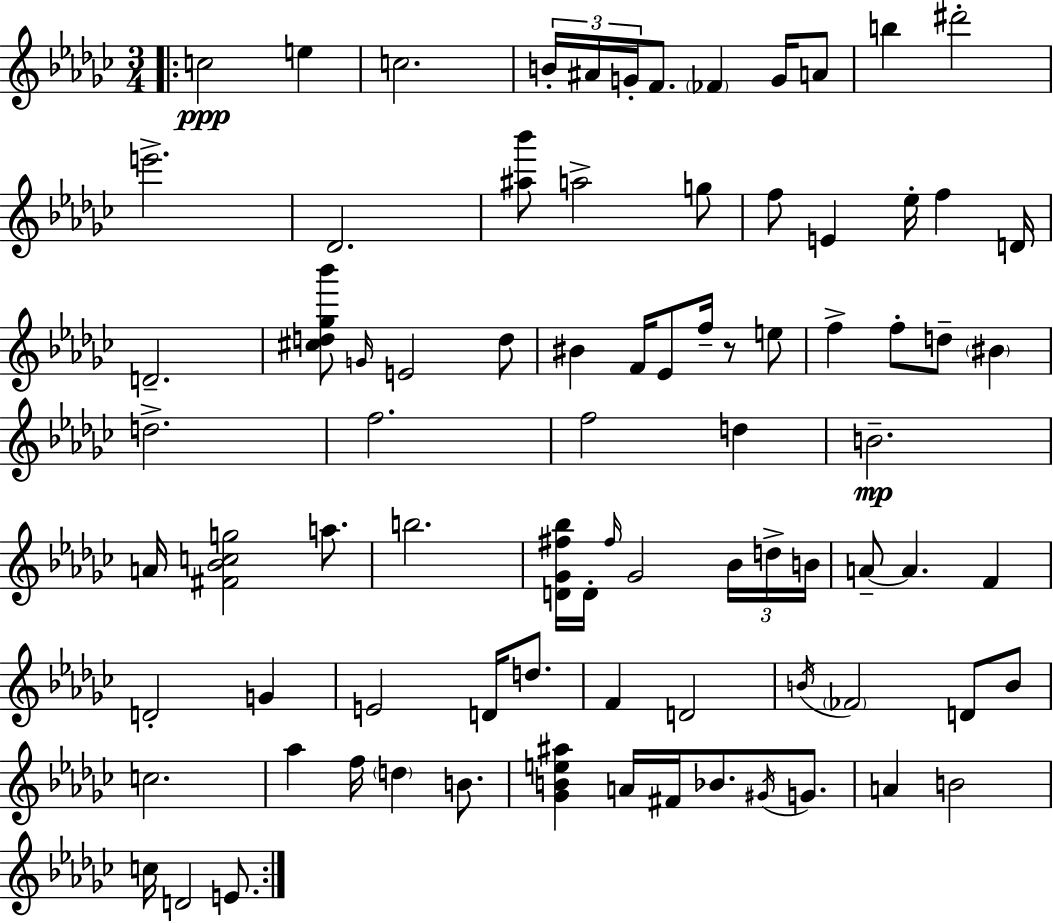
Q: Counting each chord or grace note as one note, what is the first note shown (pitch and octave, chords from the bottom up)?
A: C5